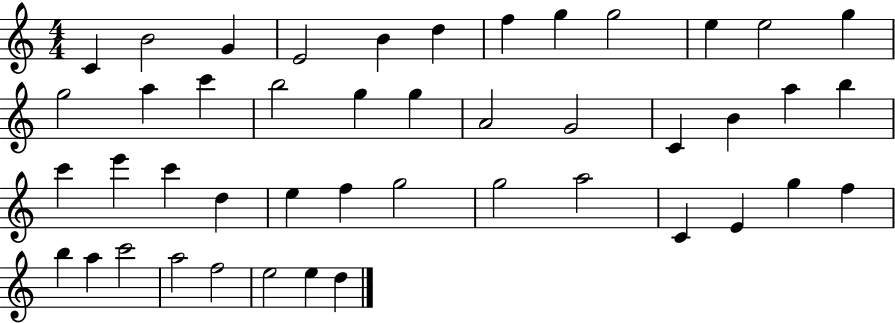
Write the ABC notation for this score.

X:1
T:
M:4/4
L:1/8
K:C
C2 B4 G2 | E4 B2 d2 | f2 g2 g4 | e2 e4 g2 |
g4 a2 c'2 | b4 g2 g2 | A4 G4 | C2 B2 a2 b2 |
c'2 e'2 c'2 d2 | e2 f2 g4 | g4 a4 | C2 E2 g2 f2 |
b2 a2 c'4 | a4 f4 | e4 e2 d2 |]